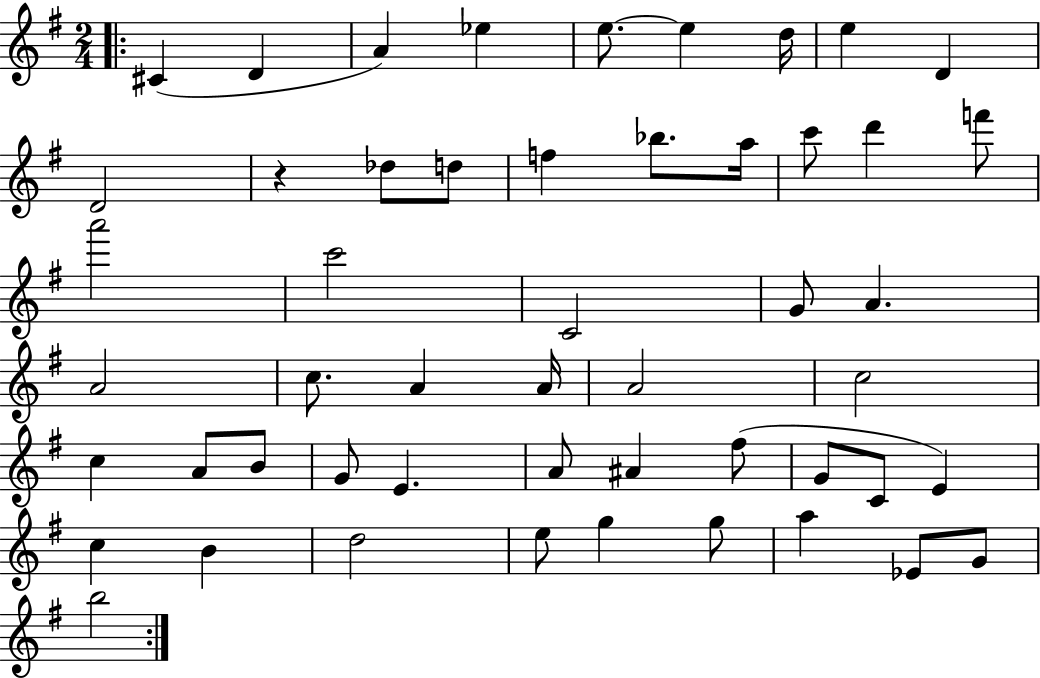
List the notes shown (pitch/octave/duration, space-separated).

C#4/q D4/q A4/q Eb5/q E5/e. E5/q D5/s E5/q D4/q D4/h R/q Db5/e D5/e F5/q Bb5/e. A5/s C6/e D6/q F6/e A6/h C6/h C4/h G4/e A4/q. A4/h C5/e. A4/q A4/s A4/h C5/h C5/q A4/e B4/e G4/e E4/q. A4/e A#4/q F#5/e G4/e C4/e E4/q C5/q B4/q D5/h E5/e G5/q G5/e A5/q Eb4/e G4/e B5/h